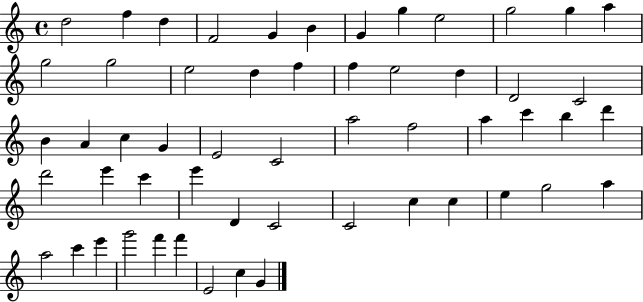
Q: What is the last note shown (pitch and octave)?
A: G4